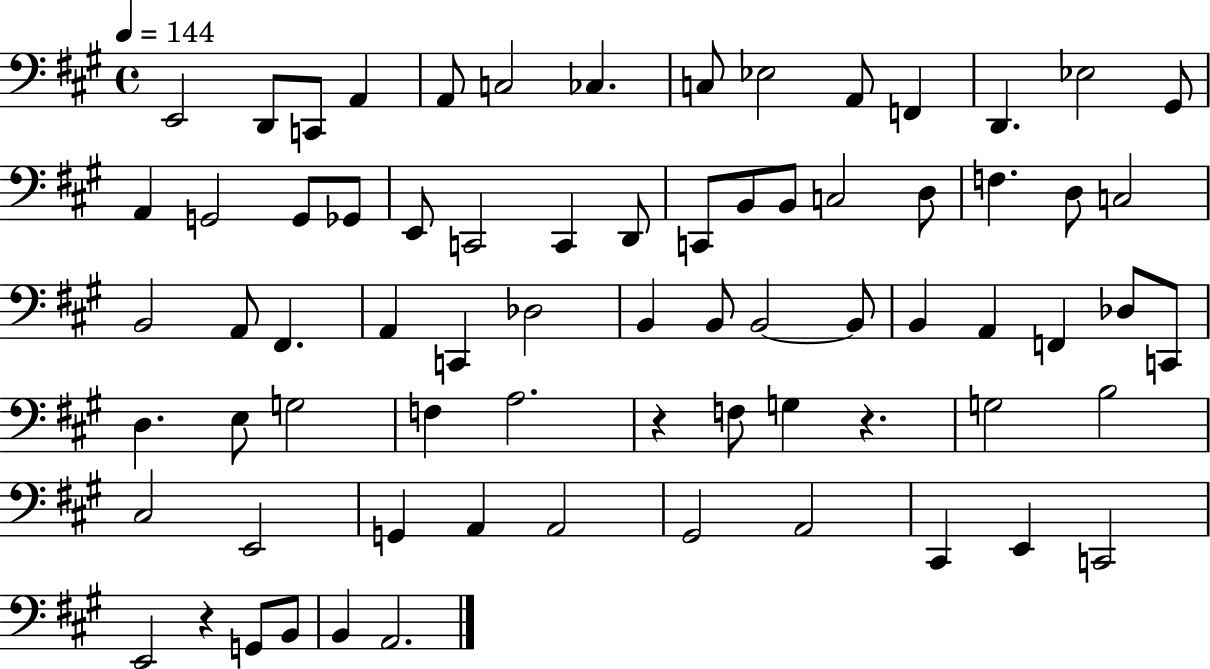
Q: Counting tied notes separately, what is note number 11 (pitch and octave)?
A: F2